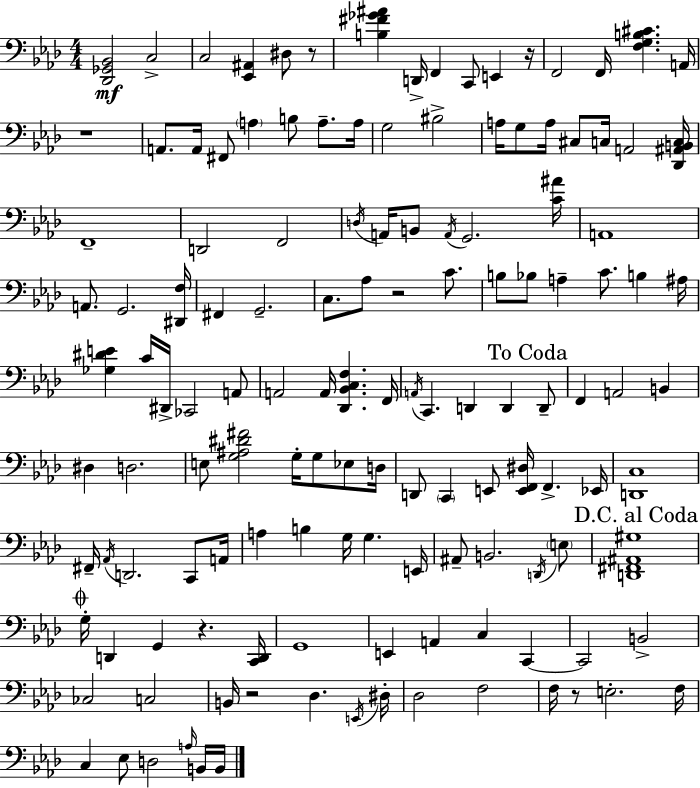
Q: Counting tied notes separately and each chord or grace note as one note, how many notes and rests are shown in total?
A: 136